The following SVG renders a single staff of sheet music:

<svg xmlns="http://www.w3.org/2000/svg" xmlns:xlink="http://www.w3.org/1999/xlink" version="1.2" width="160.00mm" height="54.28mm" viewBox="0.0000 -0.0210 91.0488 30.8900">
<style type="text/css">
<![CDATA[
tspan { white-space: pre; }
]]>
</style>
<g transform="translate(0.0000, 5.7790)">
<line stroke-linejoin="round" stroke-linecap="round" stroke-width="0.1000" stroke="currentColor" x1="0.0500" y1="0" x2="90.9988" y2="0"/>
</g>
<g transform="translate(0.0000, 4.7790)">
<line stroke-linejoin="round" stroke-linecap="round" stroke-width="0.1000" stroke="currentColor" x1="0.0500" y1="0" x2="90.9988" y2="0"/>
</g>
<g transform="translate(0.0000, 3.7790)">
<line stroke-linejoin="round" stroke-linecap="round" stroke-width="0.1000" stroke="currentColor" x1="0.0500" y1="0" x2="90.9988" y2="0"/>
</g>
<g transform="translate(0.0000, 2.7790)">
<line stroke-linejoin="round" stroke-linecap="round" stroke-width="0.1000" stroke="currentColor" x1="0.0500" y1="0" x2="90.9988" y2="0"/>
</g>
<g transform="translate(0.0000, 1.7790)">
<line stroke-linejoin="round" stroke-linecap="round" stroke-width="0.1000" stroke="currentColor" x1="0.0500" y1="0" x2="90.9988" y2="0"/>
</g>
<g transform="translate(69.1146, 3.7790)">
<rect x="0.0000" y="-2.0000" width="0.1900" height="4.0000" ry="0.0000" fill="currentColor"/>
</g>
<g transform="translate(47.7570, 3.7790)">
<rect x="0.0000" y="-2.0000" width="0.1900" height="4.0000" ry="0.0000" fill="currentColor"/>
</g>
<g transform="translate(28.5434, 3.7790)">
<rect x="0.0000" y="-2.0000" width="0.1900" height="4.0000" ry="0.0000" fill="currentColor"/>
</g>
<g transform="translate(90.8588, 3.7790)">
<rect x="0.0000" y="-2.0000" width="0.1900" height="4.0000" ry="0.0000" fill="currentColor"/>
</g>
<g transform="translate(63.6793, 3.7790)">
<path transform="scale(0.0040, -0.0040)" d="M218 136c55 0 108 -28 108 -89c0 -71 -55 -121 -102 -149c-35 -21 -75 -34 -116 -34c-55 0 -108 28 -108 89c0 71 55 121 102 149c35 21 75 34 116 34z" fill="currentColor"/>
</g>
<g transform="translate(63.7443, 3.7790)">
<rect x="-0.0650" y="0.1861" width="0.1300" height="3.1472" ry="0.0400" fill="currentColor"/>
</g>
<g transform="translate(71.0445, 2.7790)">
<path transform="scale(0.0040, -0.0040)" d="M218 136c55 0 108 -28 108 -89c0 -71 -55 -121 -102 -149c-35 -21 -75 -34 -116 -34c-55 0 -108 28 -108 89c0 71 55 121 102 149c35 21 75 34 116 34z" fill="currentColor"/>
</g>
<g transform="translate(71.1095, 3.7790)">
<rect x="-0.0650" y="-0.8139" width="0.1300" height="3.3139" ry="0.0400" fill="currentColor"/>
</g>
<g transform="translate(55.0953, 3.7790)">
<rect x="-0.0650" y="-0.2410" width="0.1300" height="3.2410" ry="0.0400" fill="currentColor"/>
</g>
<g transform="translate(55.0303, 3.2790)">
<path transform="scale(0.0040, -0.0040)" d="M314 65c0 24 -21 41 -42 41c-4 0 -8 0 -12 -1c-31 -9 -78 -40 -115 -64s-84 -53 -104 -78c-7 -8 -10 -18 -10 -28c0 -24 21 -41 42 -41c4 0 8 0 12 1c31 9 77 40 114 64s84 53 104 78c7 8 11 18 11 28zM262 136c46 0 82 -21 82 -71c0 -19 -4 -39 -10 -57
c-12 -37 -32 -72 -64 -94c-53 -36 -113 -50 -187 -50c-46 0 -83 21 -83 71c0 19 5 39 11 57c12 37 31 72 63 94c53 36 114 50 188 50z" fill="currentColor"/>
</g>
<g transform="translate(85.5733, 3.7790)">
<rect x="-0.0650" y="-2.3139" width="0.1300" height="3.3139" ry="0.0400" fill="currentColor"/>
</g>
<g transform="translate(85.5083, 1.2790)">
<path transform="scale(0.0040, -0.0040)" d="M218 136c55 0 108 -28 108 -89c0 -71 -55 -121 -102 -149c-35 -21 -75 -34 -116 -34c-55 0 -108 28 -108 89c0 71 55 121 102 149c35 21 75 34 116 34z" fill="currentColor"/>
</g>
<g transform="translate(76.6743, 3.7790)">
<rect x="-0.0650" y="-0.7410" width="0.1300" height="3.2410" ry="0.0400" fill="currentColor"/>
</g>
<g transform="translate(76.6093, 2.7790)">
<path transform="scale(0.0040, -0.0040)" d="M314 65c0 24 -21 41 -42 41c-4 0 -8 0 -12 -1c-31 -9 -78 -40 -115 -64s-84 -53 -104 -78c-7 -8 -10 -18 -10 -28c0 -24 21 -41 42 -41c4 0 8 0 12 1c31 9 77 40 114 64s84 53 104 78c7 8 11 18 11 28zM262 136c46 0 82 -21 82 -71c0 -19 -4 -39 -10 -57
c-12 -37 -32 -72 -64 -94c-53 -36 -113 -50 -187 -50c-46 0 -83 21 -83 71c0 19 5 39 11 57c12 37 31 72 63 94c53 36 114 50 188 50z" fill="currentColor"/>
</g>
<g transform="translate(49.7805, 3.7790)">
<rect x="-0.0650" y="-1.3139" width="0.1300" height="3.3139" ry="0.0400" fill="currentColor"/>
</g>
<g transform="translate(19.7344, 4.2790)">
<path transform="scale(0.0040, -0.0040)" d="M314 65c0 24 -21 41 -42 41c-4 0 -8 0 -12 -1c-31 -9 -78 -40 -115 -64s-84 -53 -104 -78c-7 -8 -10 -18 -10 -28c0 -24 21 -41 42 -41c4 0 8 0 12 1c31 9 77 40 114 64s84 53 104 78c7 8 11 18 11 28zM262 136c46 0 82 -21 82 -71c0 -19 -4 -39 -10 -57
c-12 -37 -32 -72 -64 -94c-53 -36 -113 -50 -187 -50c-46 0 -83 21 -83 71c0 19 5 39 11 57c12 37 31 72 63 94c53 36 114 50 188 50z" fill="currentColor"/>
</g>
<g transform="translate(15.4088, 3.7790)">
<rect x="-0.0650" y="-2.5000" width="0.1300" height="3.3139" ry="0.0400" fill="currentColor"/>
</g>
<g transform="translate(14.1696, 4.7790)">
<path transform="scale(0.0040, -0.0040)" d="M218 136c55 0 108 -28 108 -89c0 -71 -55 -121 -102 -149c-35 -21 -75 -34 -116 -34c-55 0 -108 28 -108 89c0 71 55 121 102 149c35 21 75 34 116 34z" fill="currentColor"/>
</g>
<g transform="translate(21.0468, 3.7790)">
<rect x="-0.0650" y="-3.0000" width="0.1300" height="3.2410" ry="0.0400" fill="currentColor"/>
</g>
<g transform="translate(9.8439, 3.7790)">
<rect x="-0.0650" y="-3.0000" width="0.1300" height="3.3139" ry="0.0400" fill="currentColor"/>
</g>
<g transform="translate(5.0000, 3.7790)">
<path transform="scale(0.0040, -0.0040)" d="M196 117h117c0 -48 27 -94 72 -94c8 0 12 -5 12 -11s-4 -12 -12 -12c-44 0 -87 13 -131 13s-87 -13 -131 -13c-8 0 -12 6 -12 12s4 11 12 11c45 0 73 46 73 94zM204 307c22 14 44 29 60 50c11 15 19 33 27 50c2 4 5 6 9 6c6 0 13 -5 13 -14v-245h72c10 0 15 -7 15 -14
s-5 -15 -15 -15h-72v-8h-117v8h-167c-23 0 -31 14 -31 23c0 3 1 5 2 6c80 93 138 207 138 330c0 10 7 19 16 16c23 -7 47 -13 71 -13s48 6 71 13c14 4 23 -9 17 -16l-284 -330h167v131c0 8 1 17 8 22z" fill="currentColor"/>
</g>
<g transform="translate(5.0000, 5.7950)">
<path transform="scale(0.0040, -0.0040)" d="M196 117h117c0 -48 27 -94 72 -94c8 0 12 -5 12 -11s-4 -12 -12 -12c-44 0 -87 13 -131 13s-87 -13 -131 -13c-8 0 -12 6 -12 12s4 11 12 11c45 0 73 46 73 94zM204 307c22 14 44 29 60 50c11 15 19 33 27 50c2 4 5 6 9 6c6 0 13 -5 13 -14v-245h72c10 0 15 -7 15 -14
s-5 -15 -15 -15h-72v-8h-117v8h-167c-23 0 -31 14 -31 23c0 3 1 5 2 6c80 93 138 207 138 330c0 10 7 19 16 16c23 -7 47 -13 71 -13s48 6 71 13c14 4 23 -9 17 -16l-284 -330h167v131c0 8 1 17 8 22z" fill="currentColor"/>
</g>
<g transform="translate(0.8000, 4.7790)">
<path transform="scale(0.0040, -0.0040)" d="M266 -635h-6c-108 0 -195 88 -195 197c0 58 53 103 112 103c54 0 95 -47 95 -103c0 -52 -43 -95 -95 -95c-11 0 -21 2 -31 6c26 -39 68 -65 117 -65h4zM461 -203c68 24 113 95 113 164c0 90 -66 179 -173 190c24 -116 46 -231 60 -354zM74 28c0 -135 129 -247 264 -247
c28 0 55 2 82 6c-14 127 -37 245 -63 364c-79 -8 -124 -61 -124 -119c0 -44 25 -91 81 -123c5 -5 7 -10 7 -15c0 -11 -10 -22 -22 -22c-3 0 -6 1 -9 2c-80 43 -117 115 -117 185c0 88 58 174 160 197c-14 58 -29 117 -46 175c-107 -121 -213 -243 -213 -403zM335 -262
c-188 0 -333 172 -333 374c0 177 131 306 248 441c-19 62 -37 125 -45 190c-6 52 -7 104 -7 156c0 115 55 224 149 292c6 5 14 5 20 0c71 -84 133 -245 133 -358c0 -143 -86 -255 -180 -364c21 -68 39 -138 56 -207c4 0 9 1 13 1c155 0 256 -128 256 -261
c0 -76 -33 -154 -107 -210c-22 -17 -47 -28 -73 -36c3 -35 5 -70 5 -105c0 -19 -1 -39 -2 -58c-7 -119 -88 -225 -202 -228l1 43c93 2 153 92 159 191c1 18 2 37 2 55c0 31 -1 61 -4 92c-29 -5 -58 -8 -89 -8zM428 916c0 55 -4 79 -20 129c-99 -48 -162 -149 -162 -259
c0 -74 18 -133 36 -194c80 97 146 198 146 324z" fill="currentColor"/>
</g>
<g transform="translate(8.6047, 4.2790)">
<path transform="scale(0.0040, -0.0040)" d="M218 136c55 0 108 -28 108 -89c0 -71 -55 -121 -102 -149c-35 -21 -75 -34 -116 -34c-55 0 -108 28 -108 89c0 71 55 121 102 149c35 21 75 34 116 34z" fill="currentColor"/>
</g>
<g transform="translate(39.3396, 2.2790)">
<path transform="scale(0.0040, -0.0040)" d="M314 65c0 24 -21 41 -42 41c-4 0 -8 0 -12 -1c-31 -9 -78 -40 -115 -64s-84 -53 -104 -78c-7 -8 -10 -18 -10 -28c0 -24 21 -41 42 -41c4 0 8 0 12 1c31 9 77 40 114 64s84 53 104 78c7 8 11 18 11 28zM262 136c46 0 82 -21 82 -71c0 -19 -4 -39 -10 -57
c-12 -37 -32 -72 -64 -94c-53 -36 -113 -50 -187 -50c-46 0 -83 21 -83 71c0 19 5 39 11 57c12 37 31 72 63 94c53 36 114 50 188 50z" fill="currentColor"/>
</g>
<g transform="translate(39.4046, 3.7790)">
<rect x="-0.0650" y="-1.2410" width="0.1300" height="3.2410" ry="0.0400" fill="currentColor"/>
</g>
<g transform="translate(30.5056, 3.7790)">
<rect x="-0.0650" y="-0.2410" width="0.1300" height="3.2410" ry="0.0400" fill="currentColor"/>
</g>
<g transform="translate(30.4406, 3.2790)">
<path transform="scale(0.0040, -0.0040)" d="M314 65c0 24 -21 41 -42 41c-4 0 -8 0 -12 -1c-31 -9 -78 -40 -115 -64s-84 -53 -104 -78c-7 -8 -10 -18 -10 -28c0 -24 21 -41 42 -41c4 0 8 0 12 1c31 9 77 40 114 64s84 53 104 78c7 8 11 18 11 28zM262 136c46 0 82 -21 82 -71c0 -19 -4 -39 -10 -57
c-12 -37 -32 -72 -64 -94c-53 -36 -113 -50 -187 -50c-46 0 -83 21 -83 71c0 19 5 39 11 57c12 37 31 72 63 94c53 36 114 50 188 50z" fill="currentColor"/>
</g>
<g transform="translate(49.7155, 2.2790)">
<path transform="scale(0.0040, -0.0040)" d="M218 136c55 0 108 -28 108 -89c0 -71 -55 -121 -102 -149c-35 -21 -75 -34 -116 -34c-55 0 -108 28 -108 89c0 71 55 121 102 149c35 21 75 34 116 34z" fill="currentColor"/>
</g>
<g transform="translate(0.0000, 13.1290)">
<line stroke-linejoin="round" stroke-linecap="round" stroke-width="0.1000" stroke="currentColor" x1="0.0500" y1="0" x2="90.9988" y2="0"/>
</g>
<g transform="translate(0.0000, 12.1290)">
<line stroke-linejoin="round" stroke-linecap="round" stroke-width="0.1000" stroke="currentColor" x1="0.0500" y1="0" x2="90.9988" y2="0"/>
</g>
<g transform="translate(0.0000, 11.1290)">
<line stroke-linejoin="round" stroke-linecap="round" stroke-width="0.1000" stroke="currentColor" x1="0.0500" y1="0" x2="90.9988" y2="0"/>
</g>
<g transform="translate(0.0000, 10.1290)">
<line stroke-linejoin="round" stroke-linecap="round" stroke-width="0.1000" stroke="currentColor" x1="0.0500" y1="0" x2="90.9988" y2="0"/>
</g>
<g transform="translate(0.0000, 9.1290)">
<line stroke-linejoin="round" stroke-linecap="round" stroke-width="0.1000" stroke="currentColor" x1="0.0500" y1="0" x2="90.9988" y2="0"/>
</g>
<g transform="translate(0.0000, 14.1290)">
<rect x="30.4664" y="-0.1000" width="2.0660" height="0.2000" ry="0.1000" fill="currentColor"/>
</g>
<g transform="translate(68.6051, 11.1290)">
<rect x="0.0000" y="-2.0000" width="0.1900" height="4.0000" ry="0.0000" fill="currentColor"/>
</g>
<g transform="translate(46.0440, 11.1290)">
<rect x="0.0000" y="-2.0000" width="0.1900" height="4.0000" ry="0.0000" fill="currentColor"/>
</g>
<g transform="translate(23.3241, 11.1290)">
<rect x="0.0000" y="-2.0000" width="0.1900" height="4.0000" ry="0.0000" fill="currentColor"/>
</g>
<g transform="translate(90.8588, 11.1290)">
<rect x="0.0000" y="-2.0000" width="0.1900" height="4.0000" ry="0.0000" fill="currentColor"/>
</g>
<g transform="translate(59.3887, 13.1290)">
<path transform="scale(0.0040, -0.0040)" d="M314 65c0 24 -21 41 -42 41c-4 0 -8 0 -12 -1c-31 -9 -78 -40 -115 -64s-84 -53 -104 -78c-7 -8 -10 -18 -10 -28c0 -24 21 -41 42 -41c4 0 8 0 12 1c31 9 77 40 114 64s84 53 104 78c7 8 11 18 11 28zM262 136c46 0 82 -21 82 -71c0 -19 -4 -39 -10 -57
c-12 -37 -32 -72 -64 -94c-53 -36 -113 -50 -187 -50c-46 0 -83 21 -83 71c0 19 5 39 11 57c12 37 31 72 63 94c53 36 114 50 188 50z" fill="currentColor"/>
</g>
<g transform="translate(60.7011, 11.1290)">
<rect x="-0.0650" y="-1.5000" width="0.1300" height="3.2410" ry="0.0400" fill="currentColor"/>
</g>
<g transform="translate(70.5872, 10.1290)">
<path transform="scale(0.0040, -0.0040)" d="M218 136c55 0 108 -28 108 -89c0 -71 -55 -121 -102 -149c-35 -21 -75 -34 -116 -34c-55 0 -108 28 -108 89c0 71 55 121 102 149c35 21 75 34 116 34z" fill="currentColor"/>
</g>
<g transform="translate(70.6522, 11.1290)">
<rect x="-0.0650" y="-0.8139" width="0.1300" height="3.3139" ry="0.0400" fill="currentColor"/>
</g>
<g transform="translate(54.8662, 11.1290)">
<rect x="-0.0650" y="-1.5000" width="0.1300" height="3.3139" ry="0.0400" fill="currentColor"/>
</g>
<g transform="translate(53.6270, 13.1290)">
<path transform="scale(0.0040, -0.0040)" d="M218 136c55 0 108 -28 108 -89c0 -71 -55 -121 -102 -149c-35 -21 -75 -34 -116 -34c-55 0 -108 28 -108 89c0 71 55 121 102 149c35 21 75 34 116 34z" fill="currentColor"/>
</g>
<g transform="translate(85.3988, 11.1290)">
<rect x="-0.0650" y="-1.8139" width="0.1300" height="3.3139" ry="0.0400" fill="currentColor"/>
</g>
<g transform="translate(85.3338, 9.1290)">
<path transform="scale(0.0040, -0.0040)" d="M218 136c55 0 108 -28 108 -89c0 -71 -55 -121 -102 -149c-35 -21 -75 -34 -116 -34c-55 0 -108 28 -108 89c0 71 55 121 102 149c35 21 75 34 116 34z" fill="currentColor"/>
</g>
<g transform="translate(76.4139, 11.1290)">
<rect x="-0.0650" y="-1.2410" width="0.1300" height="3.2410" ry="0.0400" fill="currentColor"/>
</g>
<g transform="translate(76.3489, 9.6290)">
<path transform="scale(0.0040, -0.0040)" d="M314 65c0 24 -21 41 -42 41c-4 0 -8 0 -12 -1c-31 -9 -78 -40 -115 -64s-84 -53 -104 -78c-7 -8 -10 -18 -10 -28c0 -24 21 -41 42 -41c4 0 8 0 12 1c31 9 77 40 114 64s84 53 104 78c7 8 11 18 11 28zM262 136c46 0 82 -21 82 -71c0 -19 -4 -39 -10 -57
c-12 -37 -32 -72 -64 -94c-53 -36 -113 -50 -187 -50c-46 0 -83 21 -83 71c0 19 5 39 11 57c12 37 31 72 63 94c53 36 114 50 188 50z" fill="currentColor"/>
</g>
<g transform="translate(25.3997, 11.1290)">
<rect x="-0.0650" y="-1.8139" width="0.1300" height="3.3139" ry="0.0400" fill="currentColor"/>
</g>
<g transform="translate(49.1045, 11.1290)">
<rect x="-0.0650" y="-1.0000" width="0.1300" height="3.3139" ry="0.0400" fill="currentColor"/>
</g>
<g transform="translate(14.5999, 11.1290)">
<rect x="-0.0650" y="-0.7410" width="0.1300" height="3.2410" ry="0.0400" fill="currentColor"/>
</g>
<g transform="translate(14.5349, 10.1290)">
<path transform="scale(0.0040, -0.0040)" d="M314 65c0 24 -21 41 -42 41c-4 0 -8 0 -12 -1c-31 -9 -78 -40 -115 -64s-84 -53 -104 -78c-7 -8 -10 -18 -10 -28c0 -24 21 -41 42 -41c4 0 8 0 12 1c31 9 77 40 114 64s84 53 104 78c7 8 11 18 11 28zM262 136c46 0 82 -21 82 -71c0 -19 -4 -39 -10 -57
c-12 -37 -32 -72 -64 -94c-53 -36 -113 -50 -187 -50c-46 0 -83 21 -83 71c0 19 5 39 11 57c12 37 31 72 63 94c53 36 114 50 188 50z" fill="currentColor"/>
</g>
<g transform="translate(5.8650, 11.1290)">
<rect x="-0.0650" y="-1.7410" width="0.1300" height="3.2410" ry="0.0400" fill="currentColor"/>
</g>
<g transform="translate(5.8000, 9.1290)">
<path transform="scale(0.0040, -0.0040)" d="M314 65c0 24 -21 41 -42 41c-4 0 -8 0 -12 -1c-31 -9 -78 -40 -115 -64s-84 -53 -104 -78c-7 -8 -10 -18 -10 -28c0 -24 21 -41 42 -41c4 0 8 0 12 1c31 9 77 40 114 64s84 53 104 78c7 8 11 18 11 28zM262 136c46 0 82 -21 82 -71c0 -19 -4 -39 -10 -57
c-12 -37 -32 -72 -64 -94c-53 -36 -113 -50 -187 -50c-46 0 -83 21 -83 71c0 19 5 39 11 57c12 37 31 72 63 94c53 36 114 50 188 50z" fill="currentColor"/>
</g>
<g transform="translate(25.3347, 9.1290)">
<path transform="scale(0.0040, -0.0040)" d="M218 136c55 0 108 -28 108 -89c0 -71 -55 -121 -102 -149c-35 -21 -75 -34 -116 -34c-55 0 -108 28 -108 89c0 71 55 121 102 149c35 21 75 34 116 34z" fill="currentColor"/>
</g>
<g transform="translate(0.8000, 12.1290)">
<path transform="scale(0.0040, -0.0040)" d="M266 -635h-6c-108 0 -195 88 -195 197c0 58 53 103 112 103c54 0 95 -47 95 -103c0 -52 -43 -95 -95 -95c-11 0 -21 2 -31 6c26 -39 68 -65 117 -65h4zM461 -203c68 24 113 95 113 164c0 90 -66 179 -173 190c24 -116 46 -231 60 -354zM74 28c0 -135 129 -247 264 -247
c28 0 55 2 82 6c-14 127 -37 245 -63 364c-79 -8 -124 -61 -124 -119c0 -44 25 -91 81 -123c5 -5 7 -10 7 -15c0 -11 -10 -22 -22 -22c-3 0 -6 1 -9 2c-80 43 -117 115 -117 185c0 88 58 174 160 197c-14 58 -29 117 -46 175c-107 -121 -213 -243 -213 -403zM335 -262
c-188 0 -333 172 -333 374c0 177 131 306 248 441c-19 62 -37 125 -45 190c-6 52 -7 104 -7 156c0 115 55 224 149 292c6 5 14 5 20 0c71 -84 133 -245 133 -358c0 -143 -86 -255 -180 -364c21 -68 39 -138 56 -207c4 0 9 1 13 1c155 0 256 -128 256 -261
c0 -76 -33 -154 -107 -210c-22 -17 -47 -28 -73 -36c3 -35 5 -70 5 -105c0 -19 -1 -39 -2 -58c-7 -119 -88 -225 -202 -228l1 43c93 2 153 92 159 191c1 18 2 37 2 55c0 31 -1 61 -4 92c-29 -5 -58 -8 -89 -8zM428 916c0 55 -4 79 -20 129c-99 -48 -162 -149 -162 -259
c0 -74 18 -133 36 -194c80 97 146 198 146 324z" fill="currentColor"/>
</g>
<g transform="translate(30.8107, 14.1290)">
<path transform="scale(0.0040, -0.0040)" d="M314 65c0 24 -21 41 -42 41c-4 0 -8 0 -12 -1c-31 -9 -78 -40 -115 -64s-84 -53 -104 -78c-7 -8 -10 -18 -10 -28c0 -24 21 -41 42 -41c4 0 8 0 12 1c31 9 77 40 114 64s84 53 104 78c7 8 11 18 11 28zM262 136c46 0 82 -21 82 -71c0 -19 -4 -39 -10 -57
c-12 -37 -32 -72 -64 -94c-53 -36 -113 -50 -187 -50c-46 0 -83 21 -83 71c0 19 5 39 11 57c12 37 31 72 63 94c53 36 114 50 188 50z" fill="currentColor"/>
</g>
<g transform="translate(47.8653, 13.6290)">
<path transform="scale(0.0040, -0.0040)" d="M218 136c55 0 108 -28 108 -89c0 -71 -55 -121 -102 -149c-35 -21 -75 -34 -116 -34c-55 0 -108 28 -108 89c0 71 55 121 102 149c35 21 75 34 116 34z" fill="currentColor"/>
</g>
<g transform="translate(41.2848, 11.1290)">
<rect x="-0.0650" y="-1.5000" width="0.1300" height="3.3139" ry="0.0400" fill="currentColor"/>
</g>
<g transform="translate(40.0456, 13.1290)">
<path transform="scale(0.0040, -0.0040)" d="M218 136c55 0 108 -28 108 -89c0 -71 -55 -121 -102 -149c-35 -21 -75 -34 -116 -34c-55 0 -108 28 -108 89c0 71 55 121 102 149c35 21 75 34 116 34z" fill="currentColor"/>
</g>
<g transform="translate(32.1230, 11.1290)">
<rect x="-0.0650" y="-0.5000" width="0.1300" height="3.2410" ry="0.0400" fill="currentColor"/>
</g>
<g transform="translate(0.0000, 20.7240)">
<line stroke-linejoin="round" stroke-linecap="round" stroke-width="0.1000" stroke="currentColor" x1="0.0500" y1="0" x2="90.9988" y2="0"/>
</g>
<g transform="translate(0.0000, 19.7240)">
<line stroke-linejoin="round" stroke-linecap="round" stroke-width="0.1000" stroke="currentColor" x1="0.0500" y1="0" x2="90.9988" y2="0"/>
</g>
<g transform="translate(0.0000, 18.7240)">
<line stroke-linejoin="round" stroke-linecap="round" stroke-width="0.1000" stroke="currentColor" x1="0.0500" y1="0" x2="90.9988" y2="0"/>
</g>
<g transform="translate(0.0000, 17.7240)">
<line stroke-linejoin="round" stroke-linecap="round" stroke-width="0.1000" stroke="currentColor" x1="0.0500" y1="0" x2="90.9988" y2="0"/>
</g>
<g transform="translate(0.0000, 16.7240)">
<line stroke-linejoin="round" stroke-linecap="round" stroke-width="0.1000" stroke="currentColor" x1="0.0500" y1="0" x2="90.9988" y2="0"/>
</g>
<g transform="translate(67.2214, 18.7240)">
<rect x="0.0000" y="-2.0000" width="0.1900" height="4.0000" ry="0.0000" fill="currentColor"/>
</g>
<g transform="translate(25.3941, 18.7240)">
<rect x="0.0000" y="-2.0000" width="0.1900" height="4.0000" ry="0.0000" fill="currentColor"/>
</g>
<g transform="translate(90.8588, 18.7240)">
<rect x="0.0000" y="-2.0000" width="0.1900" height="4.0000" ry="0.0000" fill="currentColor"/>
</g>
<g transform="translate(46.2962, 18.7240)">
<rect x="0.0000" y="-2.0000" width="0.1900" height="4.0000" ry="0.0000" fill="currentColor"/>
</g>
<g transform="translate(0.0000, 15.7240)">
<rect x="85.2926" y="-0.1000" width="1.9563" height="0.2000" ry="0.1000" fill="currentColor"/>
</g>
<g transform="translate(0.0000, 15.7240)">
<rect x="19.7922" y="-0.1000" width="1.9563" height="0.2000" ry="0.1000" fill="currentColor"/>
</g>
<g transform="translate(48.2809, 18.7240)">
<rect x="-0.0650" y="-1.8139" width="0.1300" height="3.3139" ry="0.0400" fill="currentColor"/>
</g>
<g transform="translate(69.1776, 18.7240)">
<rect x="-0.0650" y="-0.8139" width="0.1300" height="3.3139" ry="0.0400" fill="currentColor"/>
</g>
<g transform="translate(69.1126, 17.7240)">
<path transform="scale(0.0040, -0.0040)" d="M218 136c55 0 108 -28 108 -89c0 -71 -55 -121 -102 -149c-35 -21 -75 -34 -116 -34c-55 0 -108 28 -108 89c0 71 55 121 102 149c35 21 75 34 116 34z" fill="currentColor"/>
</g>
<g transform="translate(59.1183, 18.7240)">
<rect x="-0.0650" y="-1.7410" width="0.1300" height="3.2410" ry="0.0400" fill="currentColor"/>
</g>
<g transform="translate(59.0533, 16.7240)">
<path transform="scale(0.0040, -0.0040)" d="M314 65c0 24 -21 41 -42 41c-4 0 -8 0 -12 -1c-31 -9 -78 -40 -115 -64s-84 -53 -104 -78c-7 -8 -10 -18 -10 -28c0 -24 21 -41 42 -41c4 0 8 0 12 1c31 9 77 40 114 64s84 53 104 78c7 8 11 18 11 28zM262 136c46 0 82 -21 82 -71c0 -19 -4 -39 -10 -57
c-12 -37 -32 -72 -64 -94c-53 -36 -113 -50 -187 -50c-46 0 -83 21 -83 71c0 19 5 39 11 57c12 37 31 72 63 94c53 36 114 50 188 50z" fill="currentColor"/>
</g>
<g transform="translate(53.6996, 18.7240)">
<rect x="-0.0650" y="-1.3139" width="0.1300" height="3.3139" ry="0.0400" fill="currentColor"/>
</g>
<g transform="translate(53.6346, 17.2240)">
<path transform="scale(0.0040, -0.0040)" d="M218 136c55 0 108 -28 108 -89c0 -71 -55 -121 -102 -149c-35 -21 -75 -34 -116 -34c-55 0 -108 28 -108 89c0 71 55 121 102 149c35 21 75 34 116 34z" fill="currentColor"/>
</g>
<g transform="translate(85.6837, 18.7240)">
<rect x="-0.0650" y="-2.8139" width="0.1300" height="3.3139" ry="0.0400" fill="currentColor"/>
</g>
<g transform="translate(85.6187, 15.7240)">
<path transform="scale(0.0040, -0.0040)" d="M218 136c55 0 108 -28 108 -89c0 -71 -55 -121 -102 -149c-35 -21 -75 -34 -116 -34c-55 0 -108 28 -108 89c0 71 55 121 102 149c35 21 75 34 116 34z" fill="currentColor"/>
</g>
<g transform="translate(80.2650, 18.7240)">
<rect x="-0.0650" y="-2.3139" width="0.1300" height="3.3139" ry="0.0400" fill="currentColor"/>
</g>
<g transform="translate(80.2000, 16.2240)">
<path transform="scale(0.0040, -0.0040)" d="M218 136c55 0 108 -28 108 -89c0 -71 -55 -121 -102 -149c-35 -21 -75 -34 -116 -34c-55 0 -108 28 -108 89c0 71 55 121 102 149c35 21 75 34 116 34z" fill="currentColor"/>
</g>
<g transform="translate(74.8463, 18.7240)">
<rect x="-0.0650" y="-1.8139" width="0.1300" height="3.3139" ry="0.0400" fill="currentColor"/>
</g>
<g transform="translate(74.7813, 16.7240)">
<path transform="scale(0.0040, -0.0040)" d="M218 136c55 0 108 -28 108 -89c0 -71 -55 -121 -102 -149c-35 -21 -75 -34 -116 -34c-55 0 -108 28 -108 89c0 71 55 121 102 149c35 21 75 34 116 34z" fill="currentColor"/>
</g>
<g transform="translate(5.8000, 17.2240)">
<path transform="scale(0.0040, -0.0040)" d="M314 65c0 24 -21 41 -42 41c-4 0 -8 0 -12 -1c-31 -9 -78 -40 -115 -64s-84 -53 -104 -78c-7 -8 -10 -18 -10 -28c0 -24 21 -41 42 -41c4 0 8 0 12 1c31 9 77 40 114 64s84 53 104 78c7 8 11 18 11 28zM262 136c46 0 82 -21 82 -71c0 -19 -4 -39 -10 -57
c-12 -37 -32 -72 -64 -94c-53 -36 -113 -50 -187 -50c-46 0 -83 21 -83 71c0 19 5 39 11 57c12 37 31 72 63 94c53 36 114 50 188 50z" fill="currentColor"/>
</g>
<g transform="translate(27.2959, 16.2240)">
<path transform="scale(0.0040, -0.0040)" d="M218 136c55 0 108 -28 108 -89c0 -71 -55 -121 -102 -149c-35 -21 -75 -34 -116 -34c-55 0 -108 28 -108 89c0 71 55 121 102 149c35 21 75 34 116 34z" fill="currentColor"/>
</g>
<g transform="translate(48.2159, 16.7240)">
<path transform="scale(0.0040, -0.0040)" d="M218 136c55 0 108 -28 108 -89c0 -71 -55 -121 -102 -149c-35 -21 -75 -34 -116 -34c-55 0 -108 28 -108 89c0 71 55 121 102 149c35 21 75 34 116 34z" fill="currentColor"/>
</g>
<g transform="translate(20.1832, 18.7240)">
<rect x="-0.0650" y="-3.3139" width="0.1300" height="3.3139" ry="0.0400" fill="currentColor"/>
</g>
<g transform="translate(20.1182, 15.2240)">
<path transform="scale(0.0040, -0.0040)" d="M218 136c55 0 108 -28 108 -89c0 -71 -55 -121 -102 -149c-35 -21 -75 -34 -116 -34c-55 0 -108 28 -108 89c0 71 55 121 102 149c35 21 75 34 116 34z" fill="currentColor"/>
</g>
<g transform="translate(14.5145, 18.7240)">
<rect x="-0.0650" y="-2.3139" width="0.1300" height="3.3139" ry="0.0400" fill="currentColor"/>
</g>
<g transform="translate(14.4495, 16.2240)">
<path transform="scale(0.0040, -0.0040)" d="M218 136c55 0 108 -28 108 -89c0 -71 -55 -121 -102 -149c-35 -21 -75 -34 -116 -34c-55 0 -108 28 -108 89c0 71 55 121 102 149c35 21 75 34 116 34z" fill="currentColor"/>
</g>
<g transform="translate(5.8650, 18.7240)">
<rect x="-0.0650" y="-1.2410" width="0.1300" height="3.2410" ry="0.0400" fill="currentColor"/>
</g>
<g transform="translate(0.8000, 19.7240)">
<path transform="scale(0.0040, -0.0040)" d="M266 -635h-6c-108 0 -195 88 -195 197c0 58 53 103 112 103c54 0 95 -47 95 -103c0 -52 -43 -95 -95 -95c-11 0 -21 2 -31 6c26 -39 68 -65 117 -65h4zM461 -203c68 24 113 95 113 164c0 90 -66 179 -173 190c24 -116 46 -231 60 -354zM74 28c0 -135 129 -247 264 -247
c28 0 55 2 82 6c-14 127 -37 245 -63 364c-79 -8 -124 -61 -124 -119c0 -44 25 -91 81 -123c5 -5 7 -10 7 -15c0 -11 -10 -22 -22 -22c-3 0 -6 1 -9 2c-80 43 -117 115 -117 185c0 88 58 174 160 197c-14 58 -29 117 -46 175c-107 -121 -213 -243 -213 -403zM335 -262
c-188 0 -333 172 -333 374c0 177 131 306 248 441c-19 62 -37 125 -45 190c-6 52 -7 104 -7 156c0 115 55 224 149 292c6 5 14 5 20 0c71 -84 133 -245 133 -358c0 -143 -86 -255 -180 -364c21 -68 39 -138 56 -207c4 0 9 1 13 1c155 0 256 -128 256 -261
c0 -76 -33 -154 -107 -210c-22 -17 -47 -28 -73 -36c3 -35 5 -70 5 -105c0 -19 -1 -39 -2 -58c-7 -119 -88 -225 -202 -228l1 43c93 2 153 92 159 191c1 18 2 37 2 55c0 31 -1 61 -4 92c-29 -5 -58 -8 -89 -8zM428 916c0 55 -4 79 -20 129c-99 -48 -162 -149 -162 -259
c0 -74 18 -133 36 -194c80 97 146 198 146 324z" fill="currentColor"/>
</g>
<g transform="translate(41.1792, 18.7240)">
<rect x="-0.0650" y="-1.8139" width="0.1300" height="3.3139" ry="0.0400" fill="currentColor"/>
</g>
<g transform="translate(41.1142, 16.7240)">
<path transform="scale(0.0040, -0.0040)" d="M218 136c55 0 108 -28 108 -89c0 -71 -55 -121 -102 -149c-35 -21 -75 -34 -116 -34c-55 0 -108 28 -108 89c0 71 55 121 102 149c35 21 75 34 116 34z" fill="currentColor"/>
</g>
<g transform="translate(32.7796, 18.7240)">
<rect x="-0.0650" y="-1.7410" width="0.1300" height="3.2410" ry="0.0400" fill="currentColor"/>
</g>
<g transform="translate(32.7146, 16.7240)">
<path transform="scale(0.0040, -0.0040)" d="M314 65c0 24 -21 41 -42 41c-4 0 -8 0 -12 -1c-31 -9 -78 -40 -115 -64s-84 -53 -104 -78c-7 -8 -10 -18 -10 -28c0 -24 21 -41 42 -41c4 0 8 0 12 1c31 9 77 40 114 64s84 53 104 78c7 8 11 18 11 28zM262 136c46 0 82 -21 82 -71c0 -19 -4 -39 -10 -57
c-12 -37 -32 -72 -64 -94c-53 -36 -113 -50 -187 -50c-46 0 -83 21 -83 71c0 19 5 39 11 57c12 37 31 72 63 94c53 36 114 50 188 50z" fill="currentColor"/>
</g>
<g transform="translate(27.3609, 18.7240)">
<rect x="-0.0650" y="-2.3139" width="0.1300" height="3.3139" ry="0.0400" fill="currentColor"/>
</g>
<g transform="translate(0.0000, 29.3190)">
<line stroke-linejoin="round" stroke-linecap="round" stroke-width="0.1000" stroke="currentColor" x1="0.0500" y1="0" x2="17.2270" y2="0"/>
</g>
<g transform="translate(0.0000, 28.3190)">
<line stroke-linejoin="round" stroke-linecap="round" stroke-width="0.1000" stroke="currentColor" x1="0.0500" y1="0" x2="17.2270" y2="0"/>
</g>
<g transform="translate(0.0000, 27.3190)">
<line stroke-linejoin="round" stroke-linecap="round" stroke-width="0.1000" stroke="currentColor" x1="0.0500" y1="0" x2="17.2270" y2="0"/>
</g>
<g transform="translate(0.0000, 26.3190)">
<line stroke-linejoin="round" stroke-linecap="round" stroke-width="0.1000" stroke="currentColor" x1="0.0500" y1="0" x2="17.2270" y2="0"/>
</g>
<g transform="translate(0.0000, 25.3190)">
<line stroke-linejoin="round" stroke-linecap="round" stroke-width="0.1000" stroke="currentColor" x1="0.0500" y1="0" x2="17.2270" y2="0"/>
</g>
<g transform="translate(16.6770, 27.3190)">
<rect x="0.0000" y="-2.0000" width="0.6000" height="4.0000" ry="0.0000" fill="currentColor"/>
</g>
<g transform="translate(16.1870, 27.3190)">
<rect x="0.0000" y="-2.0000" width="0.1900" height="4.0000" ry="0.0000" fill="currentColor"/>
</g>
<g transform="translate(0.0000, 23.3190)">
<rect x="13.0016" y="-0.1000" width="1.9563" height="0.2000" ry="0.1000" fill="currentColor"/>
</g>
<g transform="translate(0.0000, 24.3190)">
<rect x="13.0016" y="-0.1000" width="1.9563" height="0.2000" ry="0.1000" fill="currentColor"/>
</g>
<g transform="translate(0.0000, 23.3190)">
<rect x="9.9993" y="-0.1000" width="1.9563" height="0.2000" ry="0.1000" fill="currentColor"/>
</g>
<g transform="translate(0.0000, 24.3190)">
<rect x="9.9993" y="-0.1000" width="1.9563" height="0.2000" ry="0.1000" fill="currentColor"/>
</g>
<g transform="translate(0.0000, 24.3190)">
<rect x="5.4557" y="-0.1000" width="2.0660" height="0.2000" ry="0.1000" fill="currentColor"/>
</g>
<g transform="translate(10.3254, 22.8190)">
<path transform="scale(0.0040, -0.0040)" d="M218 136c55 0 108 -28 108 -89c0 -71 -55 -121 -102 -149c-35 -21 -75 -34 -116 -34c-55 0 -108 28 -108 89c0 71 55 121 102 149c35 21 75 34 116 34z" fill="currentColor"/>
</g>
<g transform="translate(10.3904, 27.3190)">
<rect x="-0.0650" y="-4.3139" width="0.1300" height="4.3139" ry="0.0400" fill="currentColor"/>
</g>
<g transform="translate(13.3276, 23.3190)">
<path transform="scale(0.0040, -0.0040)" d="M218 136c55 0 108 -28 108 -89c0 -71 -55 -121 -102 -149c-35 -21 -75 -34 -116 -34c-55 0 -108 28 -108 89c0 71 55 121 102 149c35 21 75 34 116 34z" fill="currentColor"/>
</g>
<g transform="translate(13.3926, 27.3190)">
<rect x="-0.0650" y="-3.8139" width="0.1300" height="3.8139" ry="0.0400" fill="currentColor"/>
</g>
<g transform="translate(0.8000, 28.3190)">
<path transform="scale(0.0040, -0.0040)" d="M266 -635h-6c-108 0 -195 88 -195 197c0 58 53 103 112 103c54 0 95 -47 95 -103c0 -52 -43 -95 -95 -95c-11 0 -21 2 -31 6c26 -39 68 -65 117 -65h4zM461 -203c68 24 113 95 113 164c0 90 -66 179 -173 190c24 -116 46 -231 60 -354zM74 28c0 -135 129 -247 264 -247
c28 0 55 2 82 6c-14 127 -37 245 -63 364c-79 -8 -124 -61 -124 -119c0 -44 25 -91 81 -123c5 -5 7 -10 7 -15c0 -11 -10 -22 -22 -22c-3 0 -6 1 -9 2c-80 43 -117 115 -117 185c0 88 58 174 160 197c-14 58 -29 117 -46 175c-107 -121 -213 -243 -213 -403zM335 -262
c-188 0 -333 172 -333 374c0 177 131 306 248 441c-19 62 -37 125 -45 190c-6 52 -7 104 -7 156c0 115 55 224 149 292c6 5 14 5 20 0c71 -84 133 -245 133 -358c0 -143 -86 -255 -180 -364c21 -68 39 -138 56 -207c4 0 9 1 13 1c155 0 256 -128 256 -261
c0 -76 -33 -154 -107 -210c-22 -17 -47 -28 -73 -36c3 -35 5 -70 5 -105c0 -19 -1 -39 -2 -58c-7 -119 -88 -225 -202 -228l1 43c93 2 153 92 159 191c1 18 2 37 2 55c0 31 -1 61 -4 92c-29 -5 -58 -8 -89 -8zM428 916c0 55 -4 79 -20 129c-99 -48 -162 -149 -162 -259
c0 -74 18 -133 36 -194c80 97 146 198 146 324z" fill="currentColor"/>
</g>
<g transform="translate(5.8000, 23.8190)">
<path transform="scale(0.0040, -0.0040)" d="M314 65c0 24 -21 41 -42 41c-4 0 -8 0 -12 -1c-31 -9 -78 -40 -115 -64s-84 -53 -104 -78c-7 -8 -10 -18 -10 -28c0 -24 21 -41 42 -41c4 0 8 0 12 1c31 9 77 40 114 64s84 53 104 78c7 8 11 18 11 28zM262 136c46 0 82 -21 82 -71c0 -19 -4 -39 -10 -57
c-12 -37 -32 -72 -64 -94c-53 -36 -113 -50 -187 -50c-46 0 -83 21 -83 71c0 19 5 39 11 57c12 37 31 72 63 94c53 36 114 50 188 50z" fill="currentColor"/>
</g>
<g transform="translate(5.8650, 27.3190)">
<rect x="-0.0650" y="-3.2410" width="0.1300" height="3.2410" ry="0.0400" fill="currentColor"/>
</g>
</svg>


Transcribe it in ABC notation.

X:1
T:
M:4/4
L:1/8
K:C
A2 G2 A4 | c4 e4 | e2 c4 B2 | d2 d4 g2 |
f4 d4 | f2 C4 E2 | D2 E2 E4 | d2 e4 f2 |
e4 g2 b2 | g2 f4 f2 | f2 e2 f4 | d2 f2 g2 a2 |
b4 d'2 c'2 |]